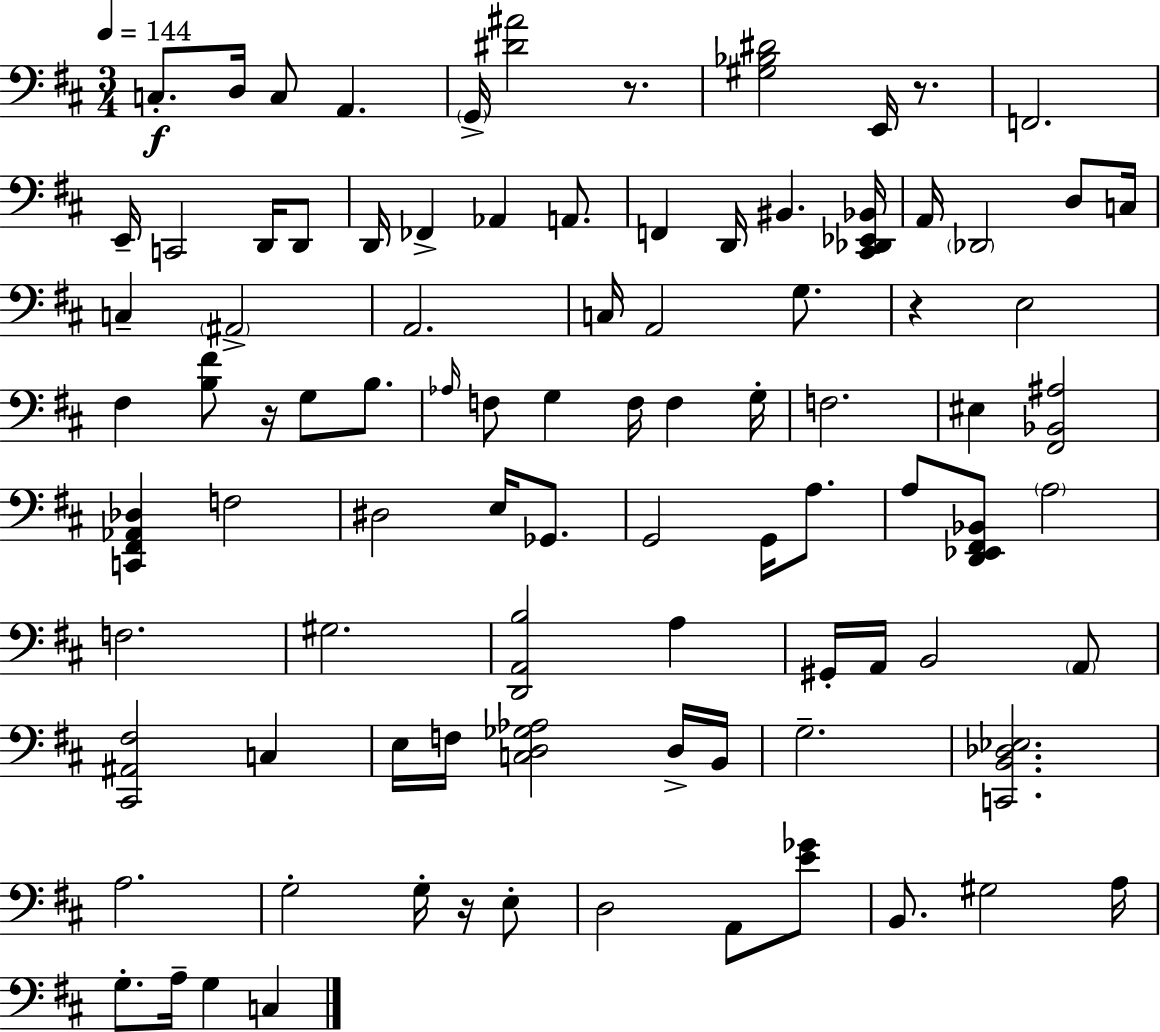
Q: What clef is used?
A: bass